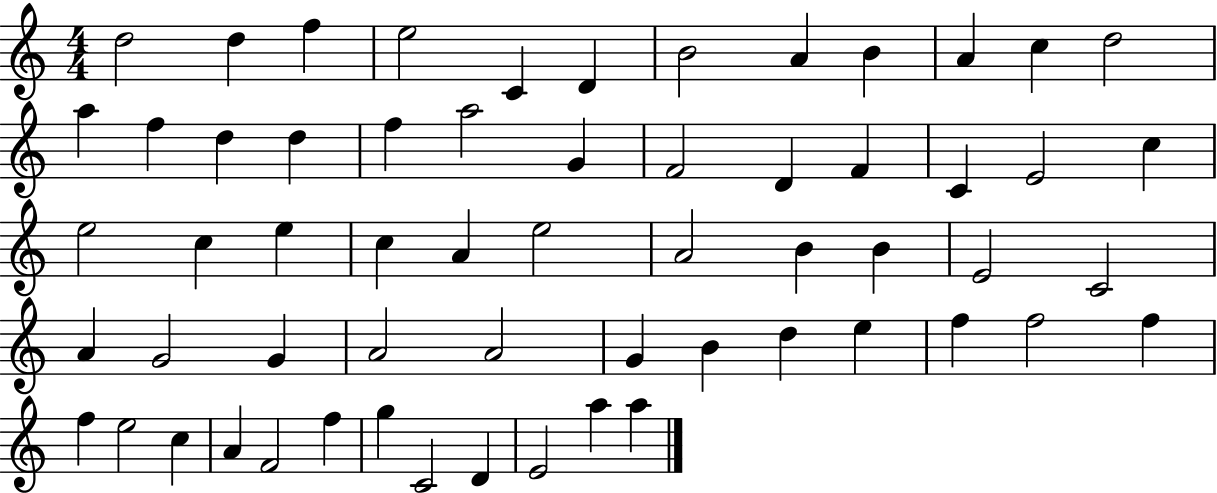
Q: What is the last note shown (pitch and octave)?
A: A5